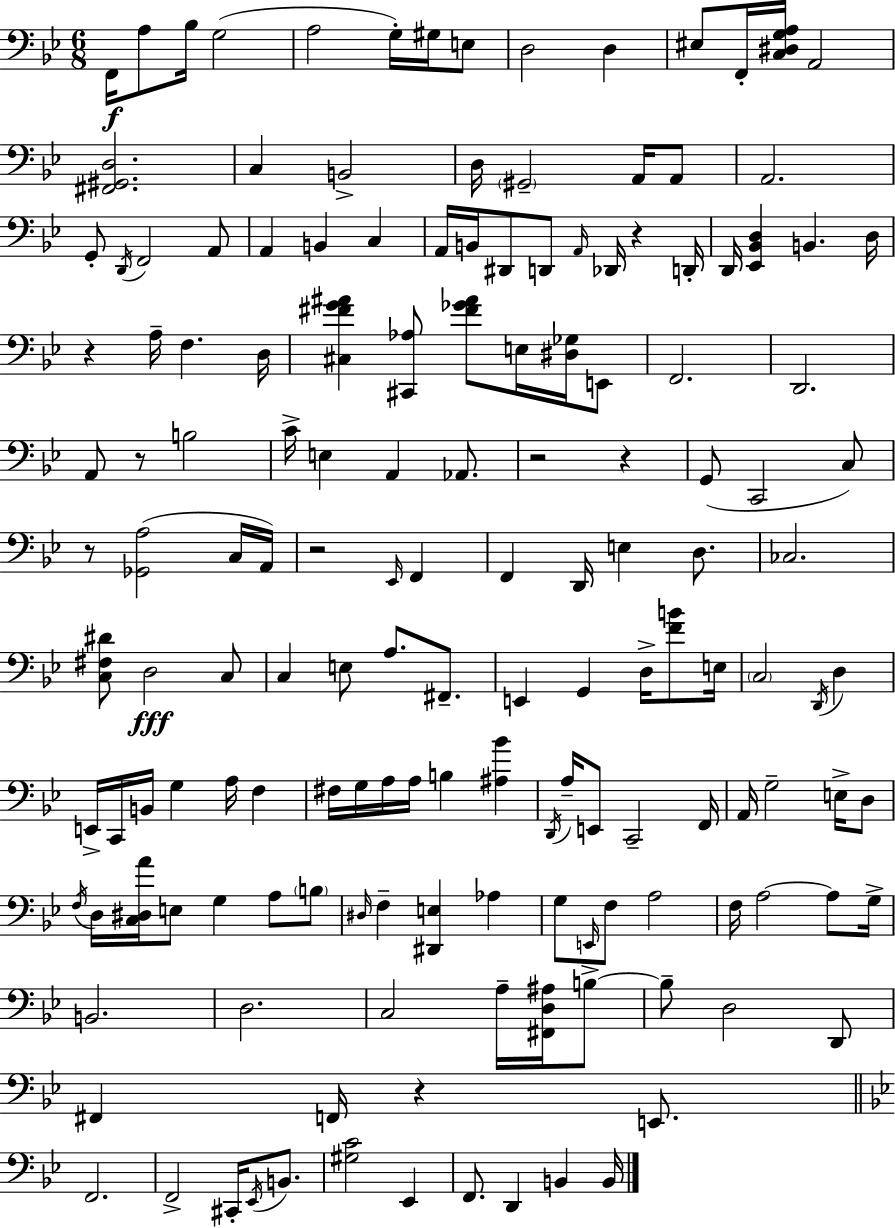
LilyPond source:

{
  \clef bass
  \numericTimeSignature
  \time 6/8
  \key g \minor
  f,16\f a8 bes16 g2( | a2 g16-.) gis16 e8 | d2 d4 | eis8 f,16-. <c dis g a>16 a,2 | \break <fis, gis, d>2. | c4 b,2-> | d16 \parenthesize gis,2-- a,16 a,8 | a,2. | \break g,8-. \acciaccatura { d,16 } f,2 a,8 | a,4 b,4 c4 | a,16 b,16 dis,8 d,8 \grace { a,16 } des,16 r4 d,16-. | d,16 <ees, bes, d>4 b,4. d16 | \break r4 a16-- f4. d16 | <cis fis' g' ais'>4 <cis, aes>8 <fis' ges' ais'>8 e16 <dis ges>16 e,8 | f,2. | d,2. | \break a,8 r8 b2 | c'16-> e4 a,4 aes,8. | r2 r4 | g,8( c,2 c8) | \break r8 <ges, a>2( c16 a,16) | r2 \grace { ees,16 } f,4 | f,4 d,16 e4 d8. | ces2. | \break <c fis dis'>8 d2\fff c8 | c4 e8 a8. fis,8.-- | e,4 g,4 d16-> <f' b'>8 e16 | \parenthesize c2 \acciaccatura { d,16 } d4 | \break e,16-> c,16 b,16 g4 a16 f4 | fis16 g16 a16 a16 b4 <ais bes'>4 | \acciaccatura { d,16 } a16-- e,8 c,2-- f,16 | a,16 g2-- e16-> d8 | \break \acciaccatura { f16 } d16 <c dis a'>16 e8 g4 a8 \parenthesize b8 | \grace { dis16 } f4-- <dis, e>4 aes4 | g8 \grace { e,16 } f8 a2 | f16 a2~ a8 g16-> | \break b,2. | d2. | c2 a16-- <fis, d ais>16 b8->~ | b8-- d2 d,8 | \break fis,4 f,16 r4 e,8. | \bar "||" \break \key bes \major f,2. | f,2-> cis,16-. \acciaccatura { ees,16 } b,8. | <gis c'>2 ees,4 | f,8. d,4 b,4 b,16 | \break \bar "|."
}